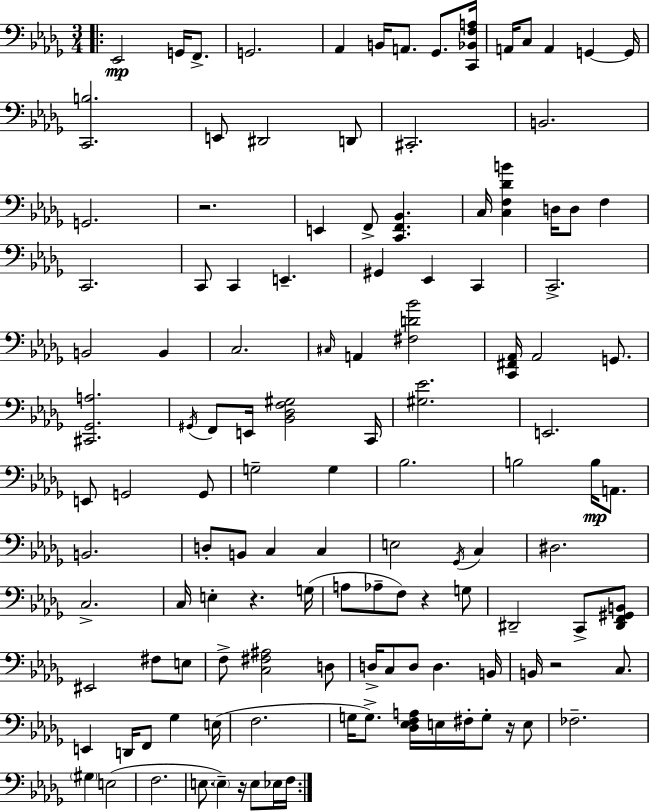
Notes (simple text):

Eb2/h G2/s F2/e. G2/h. Ab2/q B2/s A2/e. Gb2/e. [C2,Bb2,F3,A3]/s A2/s C3/e A2/q G2/q G2/s [C2,B3]/h. E2/e D#2/h D2/e C#2/h. B2/h. G2/h. R/h. E2/q F2/e [C2,F2,Bb2]/q. C3/s [C3,F3,Db4,B4]/q D3/s D3/e F3/q C2/h. C2/e C2/q E2/q. G#2/q Eb2/q C2/q C2/h. B2/h B2/q C3/h. {C#3/s} A2/q [F#3,D4,Bb4]/h [C2,F#2,Ab2]/s Ab2/h G2/e. [C#2,Gb2,A3]/h. {G#2/s} F2/e E2/s [Bb2,Db3,F3,G#3]/h C2/s [G#3,Eb4]/h. E2/h. E2/e G2/h G2/e G3/h G3/q Bb3/h. B3/h B3/s A2/e. B2/h. D3/e B2/e C3/q C3/q E3/h {Gb2/s} C3/q D#3/h. C3/h. C3/s E3/q R/q. G3/s A3/e Ab3/e F3/e R/q G3/e D#2/h C2/e [D#2,F2,G#2,B2]/e E#2/h F#3/e E3/e F3/e [C3,F#3,A#3]/h D3/e D3/s C3/e D3/e D3/q. B2/s B2/s R/h C3/e. E2/q D2/s F2/e Gb3/q E3/s F3/h. G3/s G3/e. [Db3,Eb3,F3,A3]/s E3/s F#3/s G3/e R/s E3/e Fb3/h. G#3/q E3/h F3/h. E3/e. E3/q R/s E3/e Eb3/s F3/s